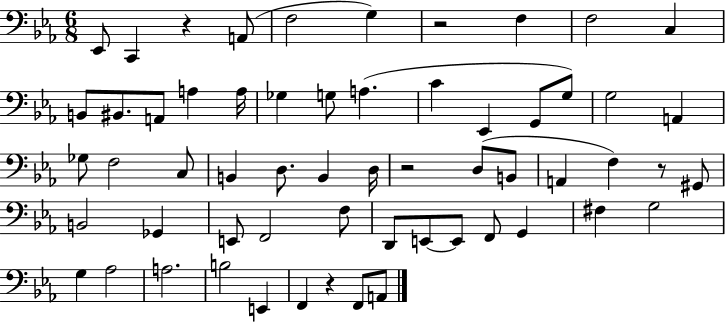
Eb2/e C2/q R/q A2/e F3/h G3/q R/h F3/q F3/h C3/q B2/e B#2/e. A2/e A3/q A3/s Gb3/q G3/e A3/q. C4/q Eb2/q G2/e G3/e G3/h A2/q Gb3/e F3/h C3/e B2/q D3/e. B2/q D3/s R/h D3/e B2/e A2/q F3/q R/e G#2/e B2/h Gb2/q E2/e F2/h F3/e D2/e E2/e E2/e F2/e G2/q F#3/q G3/h G3/q Ab3/h A3/h. B3/h E2/q F2/q R/q F2/e A2/e